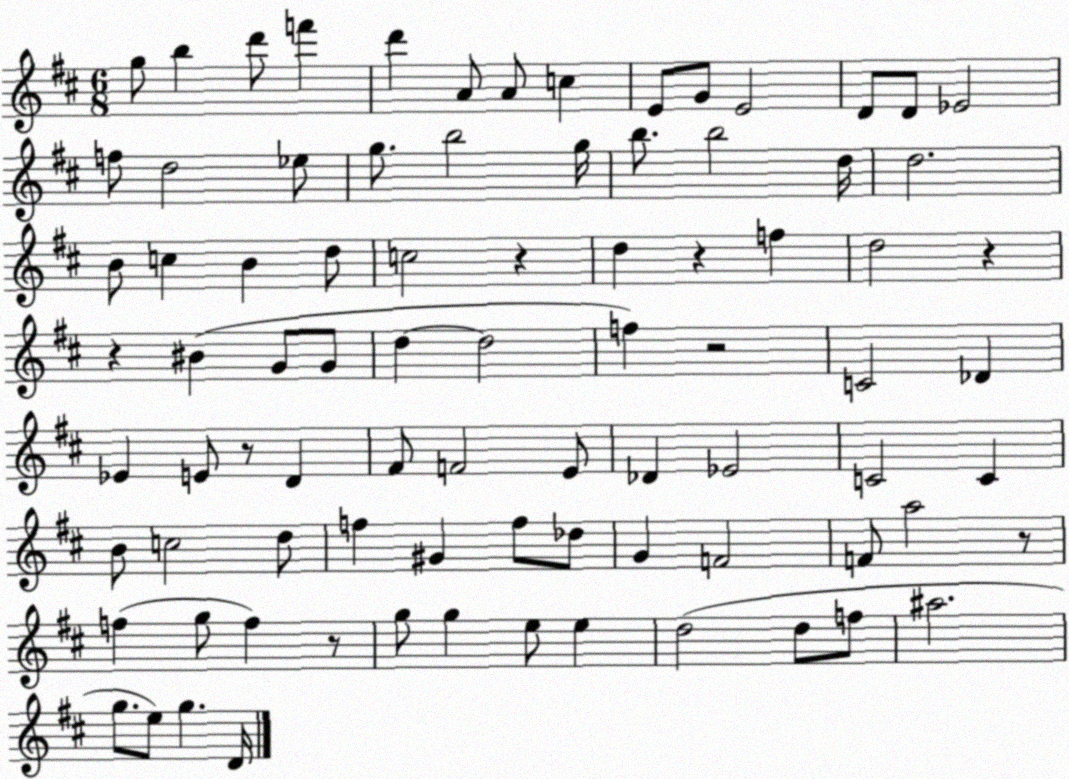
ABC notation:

X:1
T:
M:6/8
L:1/8
K:D
g b2 d' =f'2 | d'2 A A =c2 | E G E4 | D D _E4 |
=f d4 _e | g3/2 b4 g/2 | b3/2 b4 d/2 | d6 |
B =c2 B2 d | =c4 z2 | d2 z2 =f2 | d4 z2 |
z2 (^B2 G G | d2- d4 | =f2) z4 | =C4 _D2 |
_E2 =E z D2 | F =F4 E | _D2 _E4 | =C4 =C2 |
B =c4 d | =f2 ^G2 =f _d | G2 =F4 | =F a4 z |
(=f2 g =f2) z | g g2 e e2 | (d4 d =f | ^a6 |
g3/2 e) g3 D/2 |]